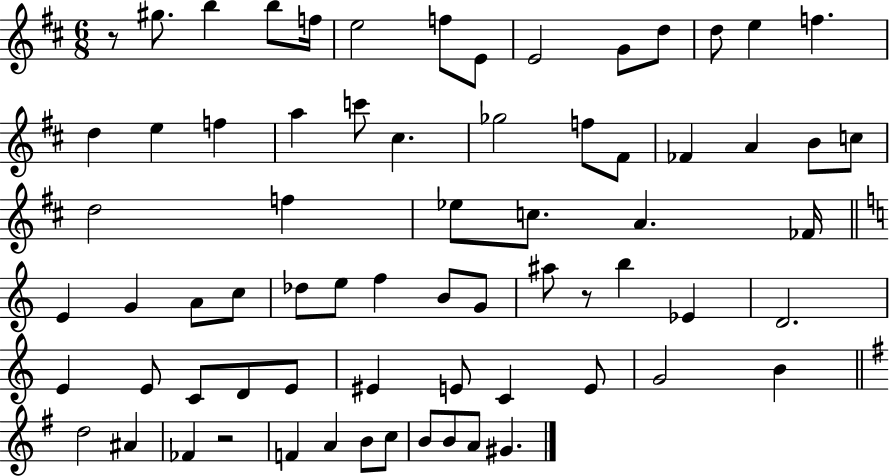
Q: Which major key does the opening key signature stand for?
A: D major